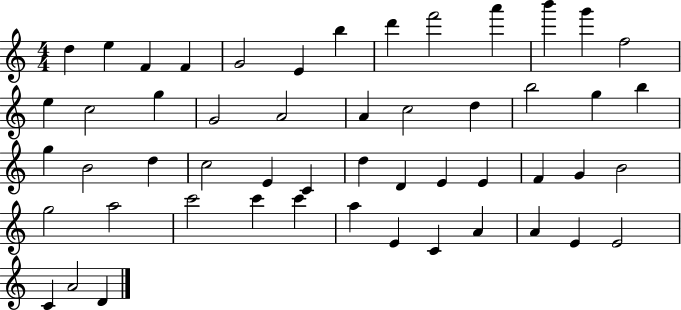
X:1
T:
M:4/4
L:1/8
K:C
d2 e2 F2 F2 | G4 E2 b2 | d'2 f'4 a'2 | b'2 g'2 f4 |
e2 c4 g2 | G4 A4 | A2 c4 d2 | b4 g2 b2 |
g2 B4 d2 | c4 E2 C2 | d2 D2 E2 E2 | F2 G2 B4 |
g4 a4 | c'4 c'2 c'2 | a2 E2 C2 A2 | A2 E2 E4 |
C2 A4 D2 |]